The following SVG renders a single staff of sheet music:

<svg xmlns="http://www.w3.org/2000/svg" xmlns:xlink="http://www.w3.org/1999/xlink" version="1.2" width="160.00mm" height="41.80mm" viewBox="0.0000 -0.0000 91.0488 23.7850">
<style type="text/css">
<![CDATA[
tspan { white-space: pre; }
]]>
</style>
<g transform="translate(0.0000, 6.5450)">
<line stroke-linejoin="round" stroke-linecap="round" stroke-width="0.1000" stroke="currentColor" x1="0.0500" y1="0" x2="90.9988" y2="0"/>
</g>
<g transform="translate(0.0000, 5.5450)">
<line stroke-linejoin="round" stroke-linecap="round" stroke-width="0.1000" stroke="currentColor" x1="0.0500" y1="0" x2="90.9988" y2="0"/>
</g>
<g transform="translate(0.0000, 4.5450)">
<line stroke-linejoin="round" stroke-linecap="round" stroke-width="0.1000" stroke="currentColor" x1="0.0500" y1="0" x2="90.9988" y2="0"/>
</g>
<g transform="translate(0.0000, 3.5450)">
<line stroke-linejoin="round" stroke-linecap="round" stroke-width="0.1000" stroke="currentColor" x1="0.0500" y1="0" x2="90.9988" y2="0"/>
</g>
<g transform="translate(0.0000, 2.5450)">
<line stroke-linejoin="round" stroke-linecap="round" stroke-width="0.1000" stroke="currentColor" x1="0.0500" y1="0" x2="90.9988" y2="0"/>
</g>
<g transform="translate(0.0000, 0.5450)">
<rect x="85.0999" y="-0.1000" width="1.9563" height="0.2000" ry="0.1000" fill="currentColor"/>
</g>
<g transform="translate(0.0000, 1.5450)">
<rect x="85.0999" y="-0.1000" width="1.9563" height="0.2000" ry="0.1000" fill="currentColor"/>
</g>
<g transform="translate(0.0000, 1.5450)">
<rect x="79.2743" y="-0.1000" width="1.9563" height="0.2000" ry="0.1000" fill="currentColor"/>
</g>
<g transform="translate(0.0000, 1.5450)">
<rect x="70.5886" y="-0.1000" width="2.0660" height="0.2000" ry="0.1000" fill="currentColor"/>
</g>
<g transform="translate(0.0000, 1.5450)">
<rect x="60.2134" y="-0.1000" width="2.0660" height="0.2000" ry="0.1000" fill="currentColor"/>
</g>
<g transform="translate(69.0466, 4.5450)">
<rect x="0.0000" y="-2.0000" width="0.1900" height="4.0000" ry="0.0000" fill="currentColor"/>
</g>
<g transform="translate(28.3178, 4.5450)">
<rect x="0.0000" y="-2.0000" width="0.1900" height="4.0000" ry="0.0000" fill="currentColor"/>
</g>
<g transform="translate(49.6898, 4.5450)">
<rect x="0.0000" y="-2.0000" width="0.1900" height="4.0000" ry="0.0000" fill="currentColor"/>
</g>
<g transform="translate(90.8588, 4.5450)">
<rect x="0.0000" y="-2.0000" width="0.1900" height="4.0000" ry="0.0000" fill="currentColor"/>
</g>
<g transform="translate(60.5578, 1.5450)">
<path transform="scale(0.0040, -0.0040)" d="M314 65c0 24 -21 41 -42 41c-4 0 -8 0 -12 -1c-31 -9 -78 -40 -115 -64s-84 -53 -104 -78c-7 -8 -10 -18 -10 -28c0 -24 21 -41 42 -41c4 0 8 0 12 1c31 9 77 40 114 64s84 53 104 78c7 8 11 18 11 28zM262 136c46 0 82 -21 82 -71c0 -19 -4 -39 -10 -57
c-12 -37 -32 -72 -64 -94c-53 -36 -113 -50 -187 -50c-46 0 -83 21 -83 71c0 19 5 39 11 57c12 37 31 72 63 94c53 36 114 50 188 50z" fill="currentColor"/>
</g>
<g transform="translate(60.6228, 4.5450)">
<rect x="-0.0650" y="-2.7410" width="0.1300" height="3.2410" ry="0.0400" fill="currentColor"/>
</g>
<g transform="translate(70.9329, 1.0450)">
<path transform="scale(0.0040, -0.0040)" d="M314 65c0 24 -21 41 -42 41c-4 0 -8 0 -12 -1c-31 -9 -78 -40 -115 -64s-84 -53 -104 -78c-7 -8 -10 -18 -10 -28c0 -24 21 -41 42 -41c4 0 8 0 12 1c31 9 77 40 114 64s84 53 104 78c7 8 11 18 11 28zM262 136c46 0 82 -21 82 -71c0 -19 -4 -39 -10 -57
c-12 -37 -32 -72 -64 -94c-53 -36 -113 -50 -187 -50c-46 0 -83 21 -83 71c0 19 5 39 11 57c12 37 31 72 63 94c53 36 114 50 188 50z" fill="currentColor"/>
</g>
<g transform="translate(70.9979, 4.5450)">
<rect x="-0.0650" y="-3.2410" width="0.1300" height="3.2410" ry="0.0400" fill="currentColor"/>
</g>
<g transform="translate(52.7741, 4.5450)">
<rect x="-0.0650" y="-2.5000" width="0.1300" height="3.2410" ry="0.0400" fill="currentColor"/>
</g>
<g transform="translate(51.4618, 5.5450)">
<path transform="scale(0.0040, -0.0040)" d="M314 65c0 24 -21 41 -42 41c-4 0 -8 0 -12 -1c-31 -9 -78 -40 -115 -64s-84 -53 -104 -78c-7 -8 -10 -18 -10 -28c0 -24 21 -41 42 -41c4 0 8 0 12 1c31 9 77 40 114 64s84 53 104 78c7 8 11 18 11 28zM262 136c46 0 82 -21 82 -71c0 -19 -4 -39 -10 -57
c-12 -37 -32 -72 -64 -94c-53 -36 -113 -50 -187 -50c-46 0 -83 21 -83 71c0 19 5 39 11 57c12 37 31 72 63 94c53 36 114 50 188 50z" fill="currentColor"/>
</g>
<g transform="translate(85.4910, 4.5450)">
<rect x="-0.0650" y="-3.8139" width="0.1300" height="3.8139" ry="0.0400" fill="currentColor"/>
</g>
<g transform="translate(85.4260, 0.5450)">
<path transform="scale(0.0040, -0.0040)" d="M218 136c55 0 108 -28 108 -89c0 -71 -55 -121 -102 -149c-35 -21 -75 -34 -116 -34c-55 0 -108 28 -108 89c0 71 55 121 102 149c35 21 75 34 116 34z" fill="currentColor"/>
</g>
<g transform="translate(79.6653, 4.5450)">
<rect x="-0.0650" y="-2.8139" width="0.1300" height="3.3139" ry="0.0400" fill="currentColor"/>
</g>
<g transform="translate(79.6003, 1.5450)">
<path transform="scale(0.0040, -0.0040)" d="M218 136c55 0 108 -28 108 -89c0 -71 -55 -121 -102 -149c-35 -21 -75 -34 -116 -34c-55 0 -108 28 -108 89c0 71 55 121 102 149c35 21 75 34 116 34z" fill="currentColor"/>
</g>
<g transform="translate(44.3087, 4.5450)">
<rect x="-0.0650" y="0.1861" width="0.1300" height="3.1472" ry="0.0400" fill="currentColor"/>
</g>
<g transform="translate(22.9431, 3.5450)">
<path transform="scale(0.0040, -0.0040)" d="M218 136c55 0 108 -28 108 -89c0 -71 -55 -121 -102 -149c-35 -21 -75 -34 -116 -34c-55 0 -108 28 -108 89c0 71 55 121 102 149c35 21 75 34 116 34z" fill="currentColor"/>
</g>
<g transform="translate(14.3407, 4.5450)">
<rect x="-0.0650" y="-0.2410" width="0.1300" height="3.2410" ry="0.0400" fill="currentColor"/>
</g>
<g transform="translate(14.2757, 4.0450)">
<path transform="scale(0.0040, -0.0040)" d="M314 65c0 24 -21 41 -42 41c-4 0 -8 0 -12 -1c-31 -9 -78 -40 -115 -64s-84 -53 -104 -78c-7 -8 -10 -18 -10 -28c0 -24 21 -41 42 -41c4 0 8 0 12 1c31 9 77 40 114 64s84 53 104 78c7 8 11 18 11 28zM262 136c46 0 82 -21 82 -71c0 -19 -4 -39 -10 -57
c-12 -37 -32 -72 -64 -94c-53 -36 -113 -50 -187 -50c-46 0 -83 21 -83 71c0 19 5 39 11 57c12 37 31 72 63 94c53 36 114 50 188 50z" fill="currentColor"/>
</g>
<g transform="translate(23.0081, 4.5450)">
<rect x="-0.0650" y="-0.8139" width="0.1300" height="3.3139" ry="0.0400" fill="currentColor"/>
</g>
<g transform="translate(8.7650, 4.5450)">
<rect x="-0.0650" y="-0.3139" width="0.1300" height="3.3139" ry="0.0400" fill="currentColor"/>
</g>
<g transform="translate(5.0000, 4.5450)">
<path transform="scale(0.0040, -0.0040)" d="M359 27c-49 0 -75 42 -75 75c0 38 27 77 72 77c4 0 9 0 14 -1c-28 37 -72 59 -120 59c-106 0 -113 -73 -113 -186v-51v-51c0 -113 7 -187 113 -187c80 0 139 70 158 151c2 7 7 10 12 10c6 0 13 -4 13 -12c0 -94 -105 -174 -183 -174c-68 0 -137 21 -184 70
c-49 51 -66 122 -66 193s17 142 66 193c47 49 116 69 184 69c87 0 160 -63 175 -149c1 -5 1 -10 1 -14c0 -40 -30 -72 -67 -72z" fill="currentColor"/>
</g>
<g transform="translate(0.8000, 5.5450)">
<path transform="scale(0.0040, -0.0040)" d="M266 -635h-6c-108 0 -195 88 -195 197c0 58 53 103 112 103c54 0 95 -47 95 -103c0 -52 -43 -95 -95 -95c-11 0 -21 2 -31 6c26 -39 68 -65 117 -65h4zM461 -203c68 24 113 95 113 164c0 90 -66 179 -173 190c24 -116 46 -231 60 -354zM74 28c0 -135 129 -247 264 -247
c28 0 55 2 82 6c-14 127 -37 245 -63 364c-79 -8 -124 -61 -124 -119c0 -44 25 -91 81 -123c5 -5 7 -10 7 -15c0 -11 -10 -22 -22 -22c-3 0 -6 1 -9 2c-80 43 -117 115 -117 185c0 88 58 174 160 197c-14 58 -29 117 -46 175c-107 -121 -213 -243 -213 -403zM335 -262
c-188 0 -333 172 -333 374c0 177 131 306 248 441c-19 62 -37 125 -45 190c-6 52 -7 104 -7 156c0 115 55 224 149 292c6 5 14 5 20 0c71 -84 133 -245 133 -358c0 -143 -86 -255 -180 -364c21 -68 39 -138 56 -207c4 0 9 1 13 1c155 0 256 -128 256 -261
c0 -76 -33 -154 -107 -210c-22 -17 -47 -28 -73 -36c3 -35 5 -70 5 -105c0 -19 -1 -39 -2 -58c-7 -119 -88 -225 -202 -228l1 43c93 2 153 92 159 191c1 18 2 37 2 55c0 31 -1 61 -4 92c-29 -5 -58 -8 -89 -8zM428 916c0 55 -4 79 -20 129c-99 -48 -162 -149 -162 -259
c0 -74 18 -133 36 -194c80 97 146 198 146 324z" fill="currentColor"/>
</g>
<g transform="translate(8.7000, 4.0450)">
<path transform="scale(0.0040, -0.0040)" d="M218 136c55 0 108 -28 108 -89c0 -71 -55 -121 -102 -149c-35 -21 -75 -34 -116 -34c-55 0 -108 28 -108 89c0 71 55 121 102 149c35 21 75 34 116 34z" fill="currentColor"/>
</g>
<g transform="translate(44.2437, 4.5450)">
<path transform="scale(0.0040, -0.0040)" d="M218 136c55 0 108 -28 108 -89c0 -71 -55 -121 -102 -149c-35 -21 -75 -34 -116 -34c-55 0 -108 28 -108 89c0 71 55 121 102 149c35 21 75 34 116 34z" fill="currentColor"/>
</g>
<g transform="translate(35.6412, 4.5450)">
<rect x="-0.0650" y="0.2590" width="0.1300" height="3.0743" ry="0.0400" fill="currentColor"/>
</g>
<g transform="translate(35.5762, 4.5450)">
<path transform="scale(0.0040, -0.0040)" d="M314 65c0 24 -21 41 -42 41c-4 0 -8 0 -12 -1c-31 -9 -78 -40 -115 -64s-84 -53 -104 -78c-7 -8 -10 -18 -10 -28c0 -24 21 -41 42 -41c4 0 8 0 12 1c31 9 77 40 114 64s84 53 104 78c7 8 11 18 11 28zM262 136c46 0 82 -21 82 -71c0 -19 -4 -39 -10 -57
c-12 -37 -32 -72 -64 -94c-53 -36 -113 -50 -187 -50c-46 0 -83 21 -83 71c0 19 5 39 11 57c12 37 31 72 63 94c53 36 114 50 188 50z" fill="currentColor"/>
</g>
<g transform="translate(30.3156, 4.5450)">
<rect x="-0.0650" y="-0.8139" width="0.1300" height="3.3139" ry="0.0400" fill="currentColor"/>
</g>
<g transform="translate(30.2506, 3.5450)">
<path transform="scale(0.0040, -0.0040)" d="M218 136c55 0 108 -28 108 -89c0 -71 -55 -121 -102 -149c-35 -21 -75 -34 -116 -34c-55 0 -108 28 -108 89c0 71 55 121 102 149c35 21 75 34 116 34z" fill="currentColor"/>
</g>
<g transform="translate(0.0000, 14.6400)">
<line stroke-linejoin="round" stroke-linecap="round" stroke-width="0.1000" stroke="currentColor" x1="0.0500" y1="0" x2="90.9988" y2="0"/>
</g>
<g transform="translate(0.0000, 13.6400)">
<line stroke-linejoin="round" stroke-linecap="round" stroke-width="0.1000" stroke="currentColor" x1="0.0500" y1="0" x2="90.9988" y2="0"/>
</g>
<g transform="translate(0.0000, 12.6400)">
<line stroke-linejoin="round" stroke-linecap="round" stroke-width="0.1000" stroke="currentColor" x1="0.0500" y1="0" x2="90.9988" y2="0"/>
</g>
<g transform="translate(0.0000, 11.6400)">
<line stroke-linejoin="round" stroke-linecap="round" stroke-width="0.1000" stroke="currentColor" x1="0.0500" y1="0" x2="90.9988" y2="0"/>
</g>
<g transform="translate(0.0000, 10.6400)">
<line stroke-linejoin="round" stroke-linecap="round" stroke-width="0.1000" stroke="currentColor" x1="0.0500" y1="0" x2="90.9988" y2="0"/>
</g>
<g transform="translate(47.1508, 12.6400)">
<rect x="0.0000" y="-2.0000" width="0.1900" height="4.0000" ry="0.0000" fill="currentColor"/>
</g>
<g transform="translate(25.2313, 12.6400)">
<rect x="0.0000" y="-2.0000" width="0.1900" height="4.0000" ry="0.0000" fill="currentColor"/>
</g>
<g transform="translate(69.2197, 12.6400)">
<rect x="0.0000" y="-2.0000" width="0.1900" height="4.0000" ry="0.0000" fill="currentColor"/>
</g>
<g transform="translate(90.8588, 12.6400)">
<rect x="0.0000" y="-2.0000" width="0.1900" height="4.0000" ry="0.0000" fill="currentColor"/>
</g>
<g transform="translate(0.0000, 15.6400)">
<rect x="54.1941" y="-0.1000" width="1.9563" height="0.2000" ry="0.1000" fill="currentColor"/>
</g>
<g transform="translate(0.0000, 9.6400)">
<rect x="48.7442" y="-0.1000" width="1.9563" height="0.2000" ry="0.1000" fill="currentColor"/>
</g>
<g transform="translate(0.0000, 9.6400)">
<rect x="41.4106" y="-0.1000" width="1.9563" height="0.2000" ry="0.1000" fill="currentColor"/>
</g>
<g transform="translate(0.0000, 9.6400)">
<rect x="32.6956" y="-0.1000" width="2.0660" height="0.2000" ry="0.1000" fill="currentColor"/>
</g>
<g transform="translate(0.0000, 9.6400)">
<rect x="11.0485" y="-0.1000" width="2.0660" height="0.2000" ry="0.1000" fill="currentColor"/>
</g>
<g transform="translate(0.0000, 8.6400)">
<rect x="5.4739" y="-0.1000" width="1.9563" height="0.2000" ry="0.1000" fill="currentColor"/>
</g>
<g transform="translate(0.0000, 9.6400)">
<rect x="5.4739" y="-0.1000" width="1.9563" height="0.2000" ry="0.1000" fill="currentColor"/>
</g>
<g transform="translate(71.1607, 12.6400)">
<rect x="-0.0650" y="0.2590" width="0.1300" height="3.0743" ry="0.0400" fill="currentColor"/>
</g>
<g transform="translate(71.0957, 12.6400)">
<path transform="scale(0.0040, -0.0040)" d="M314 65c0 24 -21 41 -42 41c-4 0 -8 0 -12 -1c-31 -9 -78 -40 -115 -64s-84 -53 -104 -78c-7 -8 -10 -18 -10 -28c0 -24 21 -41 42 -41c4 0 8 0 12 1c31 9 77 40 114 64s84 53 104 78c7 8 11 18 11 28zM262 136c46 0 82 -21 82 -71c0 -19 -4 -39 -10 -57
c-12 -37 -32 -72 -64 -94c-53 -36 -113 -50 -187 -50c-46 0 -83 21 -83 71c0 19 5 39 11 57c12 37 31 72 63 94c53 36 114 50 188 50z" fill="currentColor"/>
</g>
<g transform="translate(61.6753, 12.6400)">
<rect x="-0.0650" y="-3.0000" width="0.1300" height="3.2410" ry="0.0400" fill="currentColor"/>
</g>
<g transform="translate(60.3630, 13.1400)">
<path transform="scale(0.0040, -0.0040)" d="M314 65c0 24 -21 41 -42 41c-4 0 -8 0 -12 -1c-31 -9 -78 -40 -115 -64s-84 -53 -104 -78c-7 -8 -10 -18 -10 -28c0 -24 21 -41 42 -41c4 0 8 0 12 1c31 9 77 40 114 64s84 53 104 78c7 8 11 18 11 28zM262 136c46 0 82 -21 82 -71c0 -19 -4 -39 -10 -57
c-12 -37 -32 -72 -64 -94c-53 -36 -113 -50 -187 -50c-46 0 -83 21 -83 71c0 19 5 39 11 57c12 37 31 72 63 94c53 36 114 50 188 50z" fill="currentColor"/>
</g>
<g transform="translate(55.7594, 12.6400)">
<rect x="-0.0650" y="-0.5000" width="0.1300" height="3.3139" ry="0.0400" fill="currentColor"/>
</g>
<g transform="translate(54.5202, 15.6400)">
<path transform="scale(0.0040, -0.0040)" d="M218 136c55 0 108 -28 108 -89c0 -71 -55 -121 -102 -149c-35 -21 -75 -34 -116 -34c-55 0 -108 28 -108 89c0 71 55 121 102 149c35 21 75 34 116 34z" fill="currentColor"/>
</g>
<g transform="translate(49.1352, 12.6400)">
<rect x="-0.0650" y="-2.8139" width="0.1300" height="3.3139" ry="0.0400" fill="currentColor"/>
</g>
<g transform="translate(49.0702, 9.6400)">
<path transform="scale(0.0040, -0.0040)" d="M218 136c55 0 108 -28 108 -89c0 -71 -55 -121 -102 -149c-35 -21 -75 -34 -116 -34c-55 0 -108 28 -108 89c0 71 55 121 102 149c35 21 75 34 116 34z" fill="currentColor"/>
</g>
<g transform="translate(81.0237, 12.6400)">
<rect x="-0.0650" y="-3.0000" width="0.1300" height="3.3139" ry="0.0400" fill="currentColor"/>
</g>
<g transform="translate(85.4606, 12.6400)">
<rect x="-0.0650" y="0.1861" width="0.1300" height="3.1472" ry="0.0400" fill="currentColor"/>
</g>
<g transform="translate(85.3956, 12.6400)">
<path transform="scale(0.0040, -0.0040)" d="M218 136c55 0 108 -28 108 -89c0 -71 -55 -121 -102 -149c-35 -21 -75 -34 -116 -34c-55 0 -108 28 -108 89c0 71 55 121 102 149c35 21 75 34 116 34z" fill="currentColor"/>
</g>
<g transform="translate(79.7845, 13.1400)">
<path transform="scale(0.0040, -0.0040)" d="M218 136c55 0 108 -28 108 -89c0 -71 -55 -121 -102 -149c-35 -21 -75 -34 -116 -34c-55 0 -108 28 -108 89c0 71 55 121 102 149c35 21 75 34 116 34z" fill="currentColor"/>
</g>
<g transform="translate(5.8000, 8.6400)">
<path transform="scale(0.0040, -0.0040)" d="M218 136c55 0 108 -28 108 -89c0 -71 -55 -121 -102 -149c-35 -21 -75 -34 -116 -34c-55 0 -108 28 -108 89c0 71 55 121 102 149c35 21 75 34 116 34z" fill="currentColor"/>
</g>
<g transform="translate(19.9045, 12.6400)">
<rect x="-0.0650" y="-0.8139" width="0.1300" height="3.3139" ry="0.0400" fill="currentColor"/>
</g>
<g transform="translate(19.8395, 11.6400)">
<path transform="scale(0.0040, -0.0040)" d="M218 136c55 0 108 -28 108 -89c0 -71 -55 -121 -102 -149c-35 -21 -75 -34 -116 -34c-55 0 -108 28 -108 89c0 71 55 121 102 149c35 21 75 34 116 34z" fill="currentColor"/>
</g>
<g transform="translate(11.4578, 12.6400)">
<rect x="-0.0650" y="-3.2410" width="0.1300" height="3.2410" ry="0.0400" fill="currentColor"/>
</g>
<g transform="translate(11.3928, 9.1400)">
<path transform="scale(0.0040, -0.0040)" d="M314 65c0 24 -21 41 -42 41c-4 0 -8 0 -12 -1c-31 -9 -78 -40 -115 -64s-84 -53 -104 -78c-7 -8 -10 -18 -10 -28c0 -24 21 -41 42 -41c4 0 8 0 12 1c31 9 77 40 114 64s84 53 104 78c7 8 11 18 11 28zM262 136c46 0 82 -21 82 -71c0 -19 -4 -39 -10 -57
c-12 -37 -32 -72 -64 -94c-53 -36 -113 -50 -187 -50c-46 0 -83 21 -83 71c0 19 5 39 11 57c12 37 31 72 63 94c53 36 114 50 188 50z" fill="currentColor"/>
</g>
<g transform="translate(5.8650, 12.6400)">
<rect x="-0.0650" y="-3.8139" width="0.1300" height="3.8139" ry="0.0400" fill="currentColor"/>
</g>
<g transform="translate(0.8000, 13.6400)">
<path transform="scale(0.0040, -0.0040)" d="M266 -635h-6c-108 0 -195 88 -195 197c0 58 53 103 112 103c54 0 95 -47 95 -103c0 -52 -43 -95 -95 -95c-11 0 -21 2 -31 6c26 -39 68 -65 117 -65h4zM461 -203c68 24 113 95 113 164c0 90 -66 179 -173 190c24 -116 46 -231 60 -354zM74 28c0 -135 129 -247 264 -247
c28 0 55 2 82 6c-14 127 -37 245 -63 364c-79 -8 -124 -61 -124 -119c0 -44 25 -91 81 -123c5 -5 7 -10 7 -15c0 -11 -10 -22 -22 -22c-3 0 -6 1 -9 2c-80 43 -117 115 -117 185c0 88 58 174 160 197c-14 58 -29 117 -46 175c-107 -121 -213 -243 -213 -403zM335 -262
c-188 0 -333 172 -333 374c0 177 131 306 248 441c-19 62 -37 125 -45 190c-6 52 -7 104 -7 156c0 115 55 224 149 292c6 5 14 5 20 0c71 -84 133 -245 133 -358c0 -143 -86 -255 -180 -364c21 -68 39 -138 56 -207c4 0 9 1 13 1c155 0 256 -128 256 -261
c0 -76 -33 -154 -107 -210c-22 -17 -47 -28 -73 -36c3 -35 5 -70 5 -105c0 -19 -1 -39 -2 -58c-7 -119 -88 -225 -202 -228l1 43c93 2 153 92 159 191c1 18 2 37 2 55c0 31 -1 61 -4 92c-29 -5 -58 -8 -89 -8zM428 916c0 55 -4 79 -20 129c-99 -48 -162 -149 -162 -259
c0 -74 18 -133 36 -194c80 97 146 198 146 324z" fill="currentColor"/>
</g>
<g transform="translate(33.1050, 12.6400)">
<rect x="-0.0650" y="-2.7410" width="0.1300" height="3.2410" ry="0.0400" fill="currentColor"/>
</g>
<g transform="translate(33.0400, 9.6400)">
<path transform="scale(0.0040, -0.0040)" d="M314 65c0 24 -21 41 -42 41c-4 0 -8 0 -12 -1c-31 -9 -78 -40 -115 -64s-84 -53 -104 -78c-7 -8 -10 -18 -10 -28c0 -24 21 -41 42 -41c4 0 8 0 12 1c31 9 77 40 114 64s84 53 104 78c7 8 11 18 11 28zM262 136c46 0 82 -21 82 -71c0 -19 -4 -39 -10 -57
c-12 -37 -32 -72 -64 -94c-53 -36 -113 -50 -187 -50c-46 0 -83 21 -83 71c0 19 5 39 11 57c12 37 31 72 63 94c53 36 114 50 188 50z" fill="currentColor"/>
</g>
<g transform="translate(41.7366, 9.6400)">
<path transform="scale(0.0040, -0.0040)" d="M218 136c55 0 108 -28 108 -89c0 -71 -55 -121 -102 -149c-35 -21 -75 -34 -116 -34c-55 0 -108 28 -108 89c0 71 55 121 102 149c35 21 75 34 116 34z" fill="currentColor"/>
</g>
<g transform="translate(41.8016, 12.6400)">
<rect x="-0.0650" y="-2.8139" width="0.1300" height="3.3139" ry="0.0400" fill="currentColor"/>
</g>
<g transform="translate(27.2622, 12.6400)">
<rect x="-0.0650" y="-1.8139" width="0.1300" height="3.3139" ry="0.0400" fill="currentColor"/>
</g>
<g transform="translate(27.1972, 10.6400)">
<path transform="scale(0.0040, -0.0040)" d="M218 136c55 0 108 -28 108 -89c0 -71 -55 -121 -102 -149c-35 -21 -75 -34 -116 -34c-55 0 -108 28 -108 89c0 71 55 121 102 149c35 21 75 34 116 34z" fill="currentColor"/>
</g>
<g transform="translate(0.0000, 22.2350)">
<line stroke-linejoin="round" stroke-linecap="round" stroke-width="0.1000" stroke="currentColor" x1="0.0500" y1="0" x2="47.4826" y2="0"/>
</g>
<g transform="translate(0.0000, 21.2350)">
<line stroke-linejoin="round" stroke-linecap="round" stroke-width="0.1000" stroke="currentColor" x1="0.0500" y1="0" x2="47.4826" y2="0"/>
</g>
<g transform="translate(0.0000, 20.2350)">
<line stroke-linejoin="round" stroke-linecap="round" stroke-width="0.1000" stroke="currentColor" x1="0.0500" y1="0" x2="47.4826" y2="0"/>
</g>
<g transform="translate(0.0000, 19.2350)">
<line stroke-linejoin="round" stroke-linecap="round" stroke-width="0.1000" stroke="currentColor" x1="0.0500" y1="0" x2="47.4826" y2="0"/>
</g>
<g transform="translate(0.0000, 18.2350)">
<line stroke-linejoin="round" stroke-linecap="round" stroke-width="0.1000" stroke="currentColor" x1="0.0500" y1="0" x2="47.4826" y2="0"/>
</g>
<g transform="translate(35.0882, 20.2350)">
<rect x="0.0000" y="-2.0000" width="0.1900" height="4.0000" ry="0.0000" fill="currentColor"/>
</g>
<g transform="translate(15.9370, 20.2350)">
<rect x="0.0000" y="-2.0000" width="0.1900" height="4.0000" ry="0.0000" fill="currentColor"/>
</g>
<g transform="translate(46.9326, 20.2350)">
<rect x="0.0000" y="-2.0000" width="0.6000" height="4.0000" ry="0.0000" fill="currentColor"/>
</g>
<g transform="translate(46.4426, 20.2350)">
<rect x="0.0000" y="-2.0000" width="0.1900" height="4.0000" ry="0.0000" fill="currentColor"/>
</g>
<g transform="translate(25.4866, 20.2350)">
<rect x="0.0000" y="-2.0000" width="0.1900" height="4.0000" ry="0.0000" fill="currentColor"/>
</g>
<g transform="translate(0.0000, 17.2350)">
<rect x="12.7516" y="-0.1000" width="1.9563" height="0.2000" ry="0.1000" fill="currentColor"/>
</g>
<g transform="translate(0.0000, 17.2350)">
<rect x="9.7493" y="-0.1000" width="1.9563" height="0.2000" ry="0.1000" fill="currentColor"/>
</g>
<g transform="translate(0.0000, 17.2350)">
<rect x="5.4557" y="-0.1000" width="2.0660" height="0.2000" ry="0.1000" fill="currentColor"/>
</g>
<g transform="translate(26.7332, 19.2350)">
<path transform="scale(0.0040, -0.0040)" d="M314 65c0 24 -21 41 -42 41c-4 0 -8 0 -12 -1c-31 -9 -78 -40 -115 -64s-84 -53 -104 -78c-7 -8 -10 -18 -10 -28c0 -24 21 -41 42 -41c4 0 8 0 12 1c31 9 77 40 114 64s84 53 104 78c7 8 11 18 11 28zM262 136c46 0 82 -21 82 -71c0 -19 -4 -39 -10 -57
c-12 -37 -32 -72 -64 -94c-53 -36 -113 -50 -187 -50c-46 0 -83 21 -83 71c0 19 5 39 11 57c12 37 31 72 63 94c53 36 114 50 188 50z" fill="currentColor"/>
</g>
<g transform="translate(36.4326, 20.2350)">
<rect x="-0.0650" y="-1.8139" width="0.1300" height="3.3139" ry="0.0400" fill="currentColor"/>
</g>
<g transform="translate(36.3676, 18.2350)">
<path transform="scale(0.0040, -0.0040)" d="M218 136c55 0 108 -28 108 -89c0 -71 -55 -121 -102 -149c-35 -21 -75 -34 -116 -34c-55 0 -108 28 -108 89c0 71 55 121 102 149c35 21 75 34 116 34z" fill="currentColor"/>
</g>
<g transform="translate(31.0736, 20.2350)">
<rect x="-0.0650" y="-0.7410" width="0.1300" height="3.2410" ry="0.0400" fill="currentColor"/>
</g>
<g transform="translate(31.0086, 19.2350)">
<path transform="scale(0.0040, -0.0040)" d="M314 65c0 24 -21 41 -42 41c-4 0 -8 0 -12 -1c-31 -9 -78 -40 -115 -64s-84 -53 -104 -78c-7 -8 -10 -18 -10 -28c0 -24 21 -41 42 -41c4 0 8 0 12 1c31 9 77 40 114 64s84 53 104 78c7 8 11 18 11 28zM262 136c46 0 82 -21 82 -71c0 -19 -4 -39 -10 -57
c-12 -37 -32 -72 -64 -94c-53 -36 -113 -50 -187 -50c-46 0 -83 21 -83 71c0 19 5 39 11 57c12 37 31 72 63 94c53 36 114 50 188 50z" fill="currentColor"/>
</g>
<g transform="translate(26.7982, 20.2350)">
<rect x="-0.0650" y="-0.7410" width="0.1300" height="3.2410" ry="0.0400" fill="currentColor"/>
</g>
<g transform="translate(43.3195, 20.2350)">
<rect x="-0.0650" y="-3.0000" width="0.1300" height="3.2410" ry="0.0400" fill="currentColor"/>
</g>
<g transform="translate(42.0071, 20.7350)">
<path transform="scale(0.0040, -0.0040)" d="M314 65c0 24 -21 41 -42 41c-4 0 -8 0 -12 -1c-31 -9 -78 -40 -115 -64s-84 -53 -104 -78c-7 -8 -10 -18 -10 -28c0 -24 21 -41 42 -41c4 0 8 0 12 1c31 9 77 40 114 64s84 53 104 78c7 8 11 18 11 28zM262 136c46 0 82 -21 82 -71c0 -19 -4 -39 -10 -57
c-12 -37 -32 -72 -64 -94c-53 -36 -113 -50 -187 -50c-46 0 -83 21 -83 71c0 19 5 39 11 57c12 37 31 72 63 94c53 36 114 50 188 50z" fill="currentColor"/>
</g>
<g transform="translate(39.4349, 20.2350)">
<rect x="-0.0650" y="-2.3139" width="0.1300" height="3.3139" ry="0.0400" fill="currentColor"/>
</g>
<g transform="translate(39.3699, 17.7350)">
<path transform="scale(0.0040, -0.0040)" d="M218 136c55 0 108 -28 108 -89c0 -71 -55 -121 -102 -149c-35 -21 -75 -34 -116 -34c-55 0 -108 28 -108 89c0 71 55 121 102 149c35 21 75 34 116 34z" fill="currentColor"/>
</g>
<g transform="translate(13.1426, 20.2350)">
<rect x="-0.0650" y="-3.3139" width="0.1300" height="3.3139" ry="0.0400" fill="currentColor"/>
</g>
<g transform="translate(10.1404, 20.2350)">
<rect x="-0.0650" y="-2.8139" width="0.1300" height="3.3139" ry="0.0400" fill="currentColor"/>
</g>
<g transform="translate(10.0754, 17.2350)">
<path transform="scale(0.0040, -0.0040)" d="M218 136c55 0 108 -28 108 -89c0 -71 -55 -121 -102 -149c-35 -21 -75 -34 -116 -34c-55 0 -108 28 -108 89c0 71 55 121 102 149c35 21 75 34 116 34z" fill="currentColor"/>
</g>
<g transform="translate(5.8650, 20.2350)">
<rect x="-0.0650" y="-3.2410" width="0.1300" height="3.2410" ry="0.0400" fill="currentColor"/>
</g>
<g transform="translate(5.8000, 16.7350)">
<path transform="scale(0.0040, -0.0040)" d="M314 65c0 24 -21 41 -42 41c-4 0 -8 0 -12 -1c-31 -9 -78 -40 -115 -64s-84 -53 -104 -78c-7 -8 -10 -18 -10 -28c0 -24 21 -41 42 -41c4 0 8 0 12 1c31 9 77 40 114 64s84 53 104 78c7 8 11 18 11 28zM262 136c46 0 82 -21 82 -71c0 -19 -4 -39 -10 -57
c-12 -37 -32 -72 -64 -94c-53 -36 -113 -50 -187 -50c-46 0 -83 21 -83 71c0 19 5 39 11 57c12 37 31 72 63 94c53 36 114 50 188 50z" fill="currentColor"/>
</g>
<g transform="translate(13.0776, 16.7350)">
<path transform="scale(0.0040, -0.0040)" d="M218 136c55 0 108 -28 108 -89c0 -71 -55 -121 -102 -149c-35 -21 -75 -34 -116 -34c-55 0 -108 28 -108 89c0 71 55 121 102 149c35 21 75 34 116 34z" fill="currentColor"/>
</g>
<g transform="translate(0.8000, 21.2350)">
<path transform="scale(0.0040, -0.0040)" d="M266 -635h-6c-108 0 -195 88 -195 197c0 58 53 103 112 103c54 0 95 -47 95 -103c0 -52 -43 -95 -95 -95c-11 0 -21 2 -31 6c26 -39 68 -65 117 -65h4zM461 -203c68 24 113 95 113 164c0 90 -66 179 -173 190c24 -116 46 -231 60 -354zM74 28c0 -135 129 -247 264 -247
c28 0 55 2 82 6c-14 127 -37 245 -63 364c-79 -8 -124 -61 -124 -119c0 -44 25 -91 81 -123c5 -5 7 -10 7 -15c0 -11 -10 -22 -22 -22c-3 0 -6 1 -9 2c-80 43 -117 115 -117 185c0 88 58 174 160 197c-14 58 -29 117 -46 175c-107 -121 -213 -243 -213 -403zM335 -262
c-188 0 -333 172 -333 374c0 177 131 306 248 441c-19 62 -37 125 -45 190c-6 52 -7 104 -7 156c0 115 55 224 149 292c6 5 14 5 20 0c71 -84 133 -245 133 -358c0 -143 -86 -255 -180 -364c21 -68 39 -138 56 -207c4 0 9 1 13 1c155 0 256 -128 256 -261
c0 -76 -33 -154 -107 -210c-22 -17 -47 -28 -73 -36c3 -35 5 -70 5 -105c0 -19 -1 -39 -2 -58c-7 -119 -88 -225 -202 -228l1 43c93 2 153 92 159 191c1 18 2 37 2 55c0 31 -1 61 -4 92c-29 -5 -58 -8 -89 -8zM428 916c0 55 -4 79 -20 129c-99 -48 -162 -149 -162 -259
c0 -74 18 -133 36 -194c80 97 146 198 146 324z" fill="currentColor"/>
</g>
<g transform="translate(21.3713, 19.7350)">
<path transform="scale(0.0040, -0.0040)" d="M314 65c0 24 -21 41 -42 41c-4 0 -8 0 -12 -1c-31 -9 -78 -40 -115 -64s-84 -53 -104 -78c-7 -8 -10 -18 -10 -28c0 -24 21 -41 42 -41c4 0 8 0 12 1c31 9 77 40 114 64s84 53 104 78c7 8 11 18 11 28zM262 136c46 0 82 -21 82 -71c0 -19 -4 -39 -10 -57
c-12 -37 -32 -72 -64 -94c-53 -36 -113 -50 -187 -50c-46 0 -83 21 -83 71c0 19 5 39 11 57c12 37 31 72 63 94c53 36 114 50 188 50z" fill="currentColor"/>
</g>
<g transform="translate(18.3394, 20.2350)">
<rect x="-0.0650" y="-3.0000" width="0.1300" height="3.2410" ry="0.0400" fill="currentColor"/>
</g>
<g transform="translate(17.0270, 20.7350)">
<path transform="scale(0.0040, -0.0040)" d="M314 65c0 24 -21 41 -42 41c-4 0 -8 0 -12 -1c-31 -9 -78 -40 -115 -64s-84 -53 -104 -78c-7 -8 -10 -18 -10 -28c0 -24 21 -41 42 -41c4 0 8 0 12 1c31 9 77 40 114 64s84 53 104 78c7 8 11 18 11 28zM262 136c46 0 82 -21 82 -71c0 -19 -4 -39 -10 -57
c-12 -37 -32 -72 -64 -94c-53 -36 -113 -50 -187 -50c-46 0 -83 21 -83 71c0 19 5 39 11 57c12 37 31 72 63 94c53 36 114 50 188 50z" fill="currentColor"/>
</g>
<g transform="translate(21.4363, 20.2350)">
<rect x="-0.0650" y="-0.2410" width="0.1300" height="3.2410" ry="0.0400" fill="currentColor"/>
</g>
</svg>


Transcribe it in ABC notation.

X:1
T:
M:C
L:1/8
K:C
c2 c4 d2 | d2 B4 B2 | G4 a4 | b4 a2 c'2 |
c'2 b4 d2 | f2 a4 a2 | a2 C2 A4 | B4 A2 B2 |
b4 a2 b2 | A4 c4 | d4 d4 | f2 g2 A4 |]